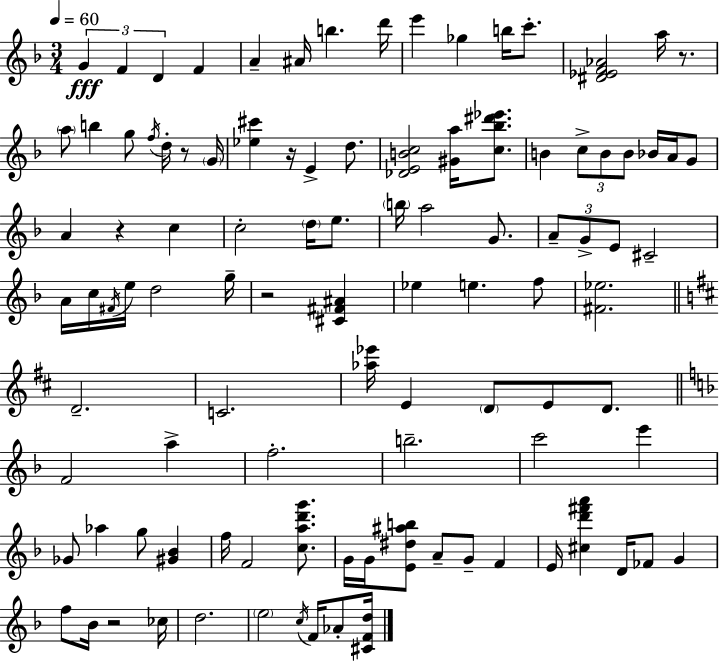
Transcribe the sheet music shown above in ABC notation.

X:1
T:
M:3/4
L:1/8
Q:1/4=60
K:Dm
(3!fff!G2 F2 D2 F2 | !tenuto!A2 ^A/2 =b3 d'/2 | e'2 _g2 =b/2 .c'3/2 | [^D_EF_A]4 =a/2 z3/2 |
a =b2 g {/f/2} .d/2 z G/2 | [_e^c']2 z/2 !accent!=E2 d3/2 | [_DE=Bc]4 [^Ga]/2 [c_b^d'_e']3/2 | =B2 (3!accent!c =B =B _B/2 A/2 G |
A2 z2 c2 | .c4 d/2 e3/2 | =b/2 a4 G3/2 | (3!tenuto!A !accent!G E !tenuto!^C4 |
A/2 c/2 {/^F/2} e/2 d4 !tenuto!g/2 | z4 [^C^F^A]2 | _e2 =e3 f | [^F_e]6 ||
K:D
!tenuto!D6 | =C6 | [_a_e']/2 =E2 D =E D3/2 ||
K:F
F4 !accent!a2 | .f6 | !tenuto!=b6 | c'4 e'2 |
_G _a2 =g [^GB]2 | f/2 F4 [cad'g']3/2 | G/2 G/2 [E^d^a=b] !tenuto!=A !tenuto!G F2 | E/2 [^cd'^f'a']2 D/2 _F G2 |
f B/2 z4 _c/2 | d6 | e4 {/c/2} F/2 ._A [^CFd]/2 |]